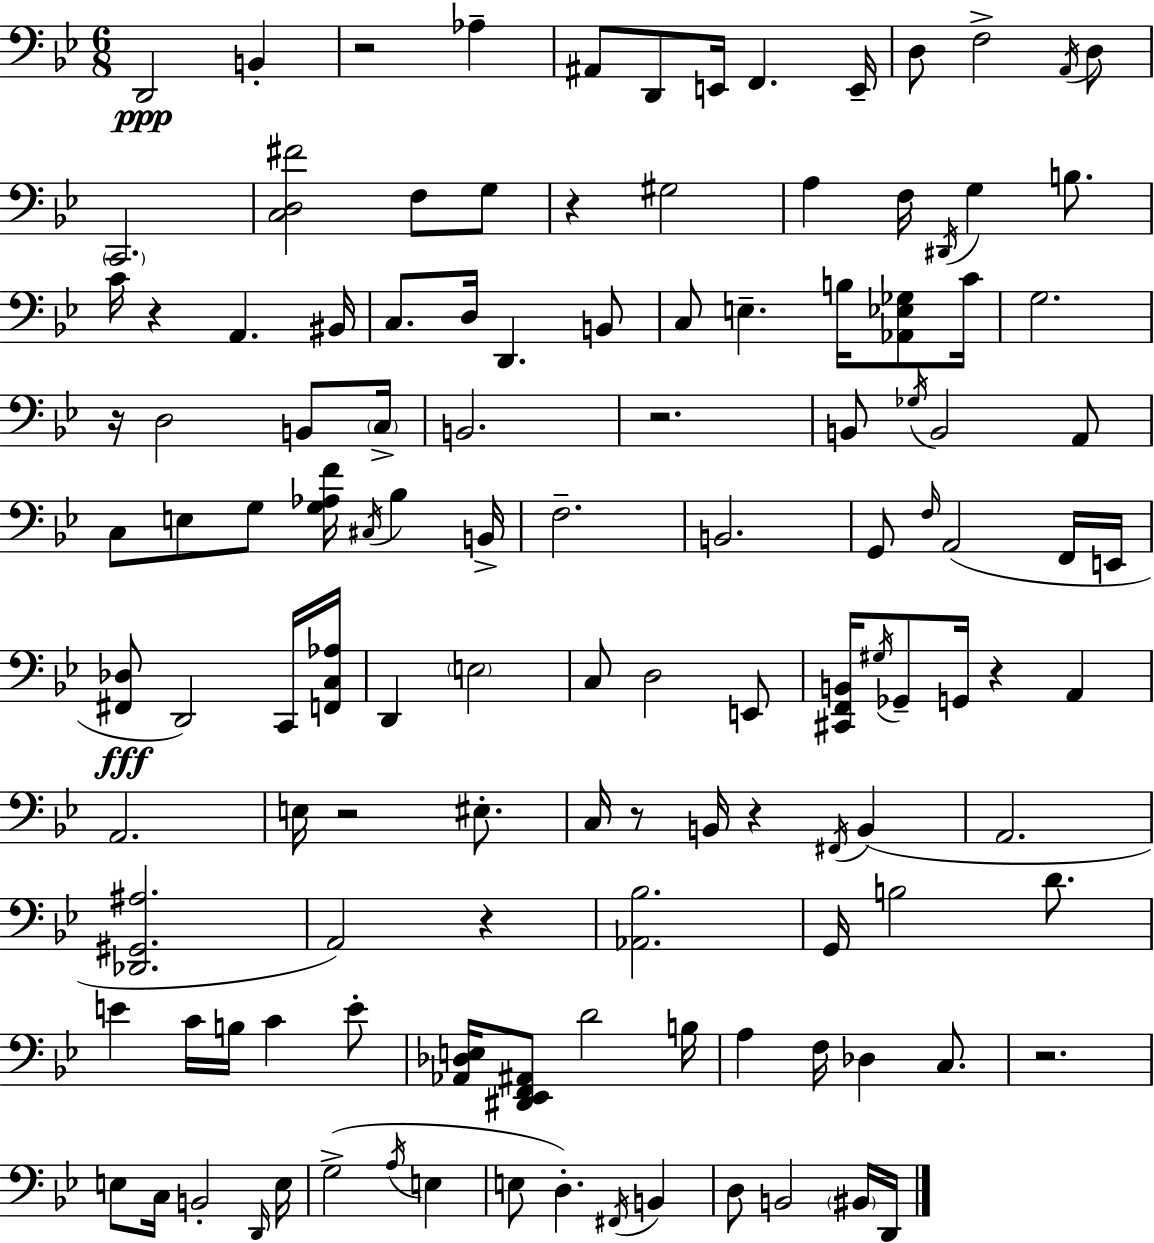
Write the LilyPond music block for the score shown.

{
  \clef bass
  \numericTimeSignature
  \time 6/8
  \key g \minor
  d,2\ppp b,4-. | r2 aes4-- | ais,8 d,8 e,16 f,4. e,16-- | d8 f2-> \acciaccatura { a,16 } d8 | \break \parenthesize c,2. | <c d fis'>2 f8 g8 | r4 gis2 | a4 f16 \acciaccatura { dis,16 } g4 b8. | \break c'16 r4 a,4. bis,16 | c8. d16 d,4. b,8 | c8 e4.-- b16 <aes, ees ges>8 c'16 | g2. | \break r16 d2 b,8 \parenthesize c16-> | b,2. | r2. | b,8 \acciaccatura { ges16 } b,2 a,8 | \break c8 e8 g8 <g aes f'>16 \acciaccatura { cis16 } bes4 b,16-> | f2.-- | b,2. | g,8 \grace { f16 }( a,2 f,16 e,16 | \break <fis, des>8\fff d,2) c,16 <f, c aes>16 | d,4 \parenthesize e2 | c8 d2 e,8 | <cis, f, b,>16 \acciaccatura { gis16 } ges,8-- g,16 r4 a,4 | \break a,2. | e16 r2 eis8.-. | c16 r8 b,16 r4 \acciaccatura { fis,16 }( b,4 | a,2. | \break <des, gis, ais>2. | a,2) r4 | <aes, bes>2. | g,16 b2 d'8. | \break e'4 c'16 b16 c'4 e'8-. | <aes, des e>16 <dis, ees, f, ais,>8 d'2 b16 | a4 f16 des4 c8. | r2. | \break e8 c16 b,2-. \grace { d,16 } e16 | g2->( \acciaccatura { a16 } e4 | e8 d4.-.) \acciaccatura { fis,16 } b,4 | d8 b,2 \parenthesize bis,16 d,16 | \break \bar "|."
}